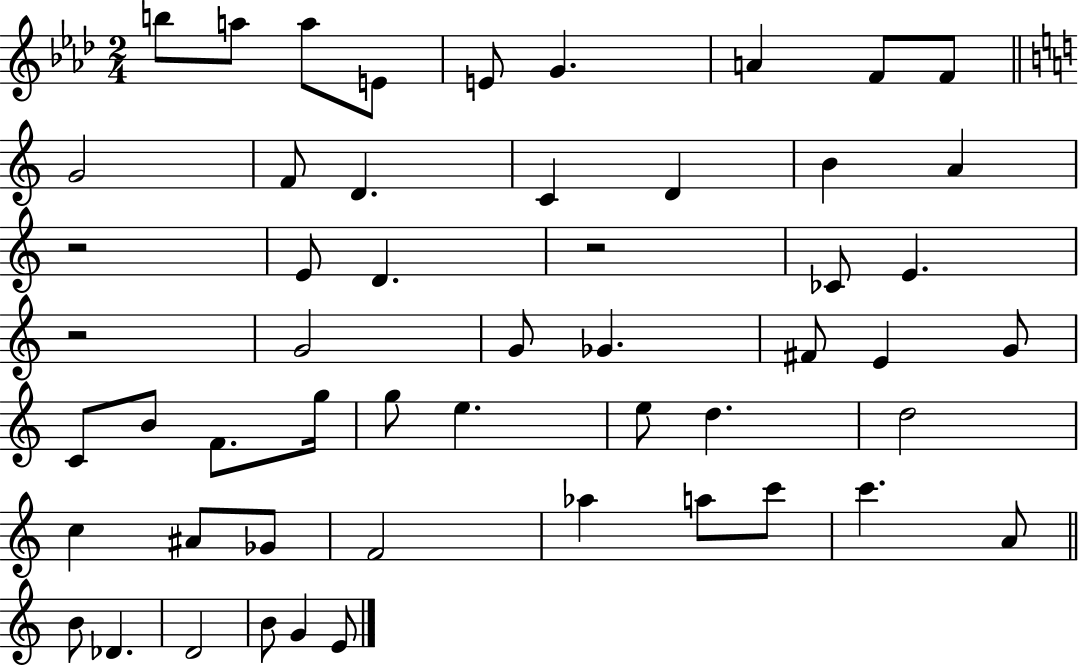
B5/e A5/e A5/e E4/e E4/e G4/q. A4/q F4/e F4/e G4/h F4/e D4/q. C4/q D4/q B4/q A4/q R/h E4/e D4/q. R/h Cb4/e E4/q. R/h G4/h G4/e Gb4/q. F#4/e E4/q G4/e C4/e B4/e F4/e. G5/s G5/e E5/q. E5/e D5/q. D5/h C5/q A#4/e Gb4/e F4/h Ab5/q A5/e C6/e C6/q. A4/e B4/e Db4/q. D4/h B4/e G4/q E4/e